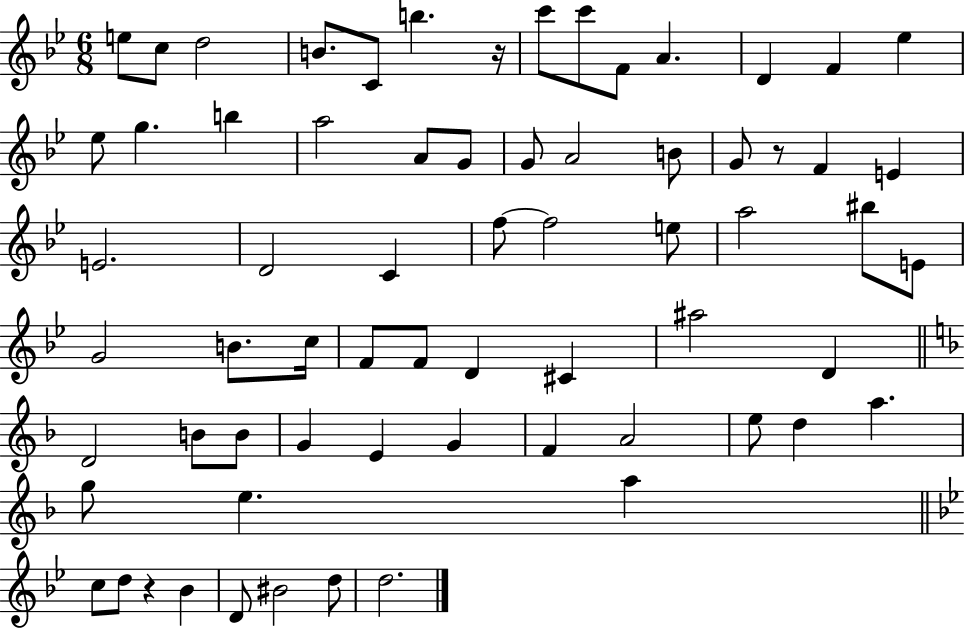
E5/e C5/e D5/h B4/e. C4/e B5/q. R/s C6/e C6/e F4/e A4/q. D4/q F4/q Eb5/q Eb5/e G5/q. B5/q A5/h A4/e G4/e G4/e A4/h B4/e G4/e R/e F4/q E4/q E4/h. D4/h C4/q F5/e F5/h E5/e A5/h B#5/e E4/e G4/h B4/e. C5/s F4/e F4/e D4/q C#4/q A#5/h D4/q D4/h B4/e B4/e G4/q E4/q G4/q F4/q A4/h E5/e D5/q A5/q. G5/e E5/q. A5/q C5/e D5/e R/q Bb4/q D4/e B#4/h D5/e D5/h.